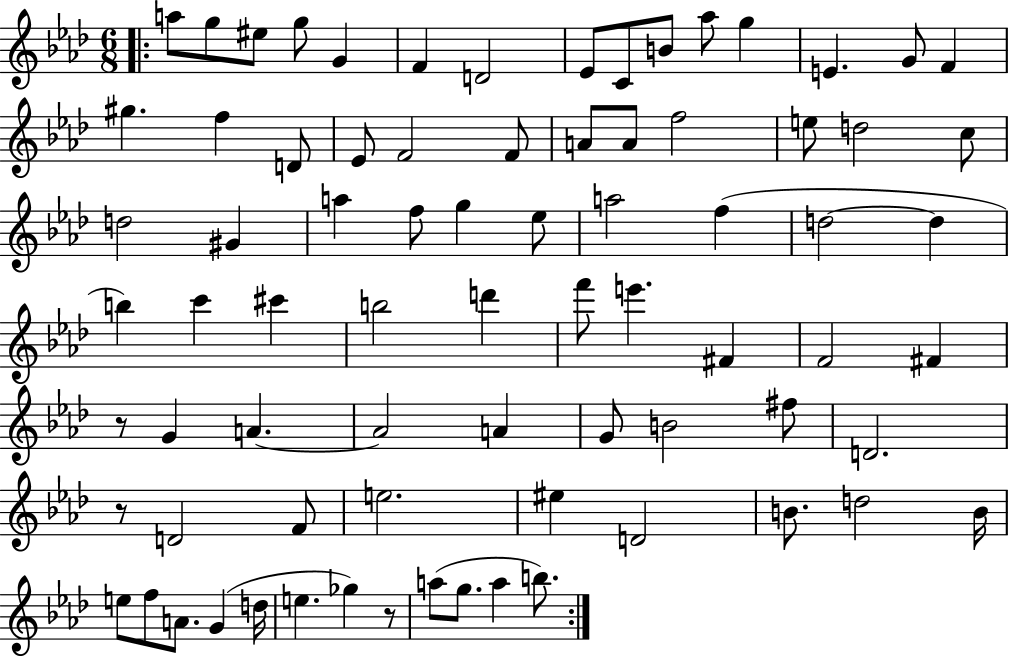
{
  \clef treble
  \numericTimeSignature
  \time 6/8
  \key aes \major
  \repeat volta 2 { \bar ".|:" a''8 g''8 eis''8 g''8 g'4 | f'4 d'2 | ees'8 c'8 b'8 aes''8 g''4 | e'4. g'8 f'4 | \break gis''4. f''4 d'8 | ees'8 f'2 f'8 | a'8 a'8 f''2 | e''8 d''2 c''8 | \break d''2 gis'4 | a''4 f''8 g''4 ees''8 | a''2 f''4( | d''2~ d''4 | \break b''4) c'''4 cis'''4 | b''2 d'''4 | f'''8 e'''4. fis'4 | f'2 fis'4 | \break r8 g'4 a'4.~ | a'2 a'4 | g'8 b'2 fis''8 | d'2. | \break r8 d'2 f'8 | e''2. | eis''4 d'2 | b'8. d''2 b'16 | \break e''8 f''8 a'8. g'4( d''16 | e''4. ges''4) r8 | a''8( g''8. a''4 b''8.) | }
}